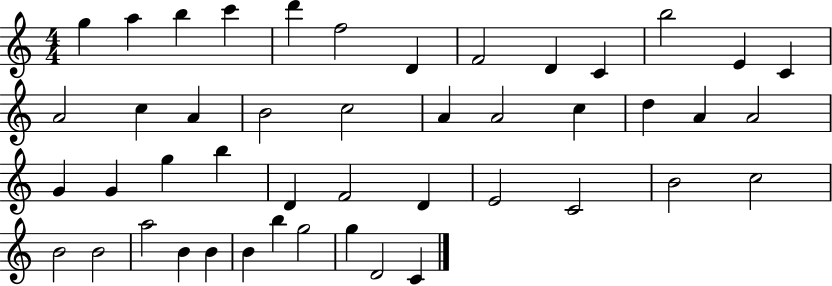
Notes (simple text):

G5/q A5/q B5/q C6/q D6/q F5/h D4/q F4/h D4/q C4/q B5/h E4/q C4/q A4/h C5/q A4/q B4/h C5/h A4/q A4/h C5/q D5/q A4/q A4/h G4/q G4/q G5/q B5/q D4/q F4/h D4/q E4/h C4/h B4/h C5/h B4/h B4/h A5/h B4/q B4/q B4/q B5/q G5/h G5/q D4/h C4/q